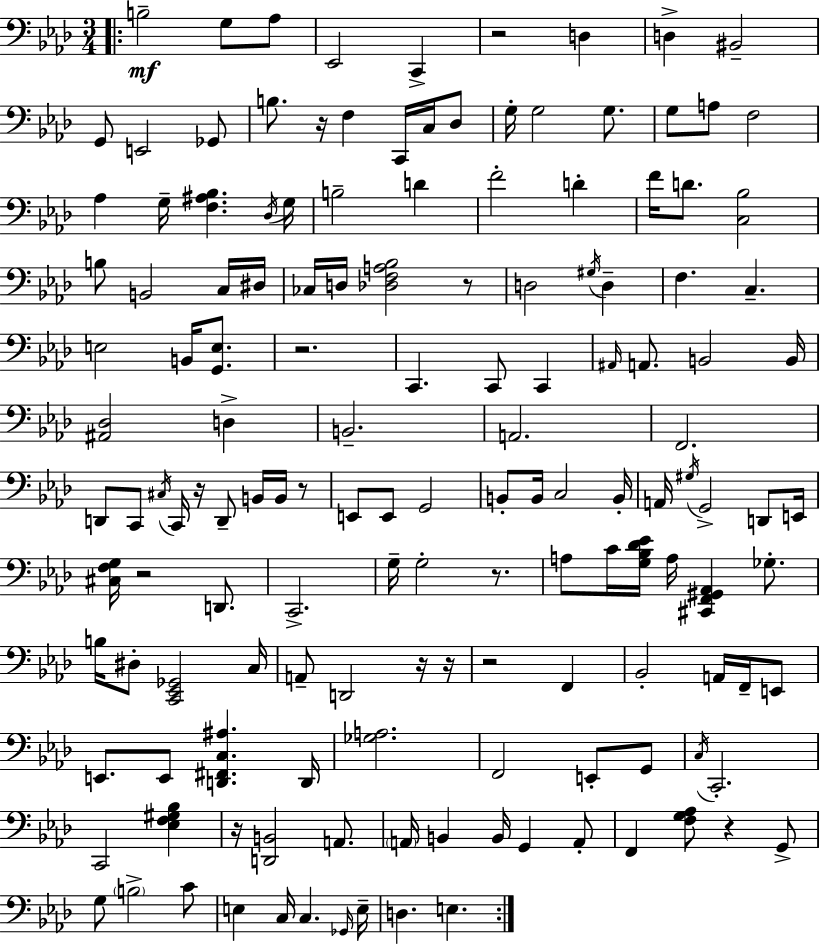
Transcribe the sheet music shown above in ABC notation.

X:1
T:
M:3/4
L:1/8
K:Ab clef=bass
|: !mf!!tenuto!=B,4 G, A, | E,,4 !accent!C,,2 | z4 =D,2 | !accent!=D,2 !tenuto!^B,,4 |
G,, =E,,4 _G,, | =B,3/2 z/2 F,2 C,,/2 C,/2 D, | .G,/2 G,4 G,3/2 | G, =A, F,4 |
A,2 !tenuto!G,/2 [F,^A,B,]3 {/D,/2} G,/2 | !tenuto!=B,4 =D2 | .F4 .=D2 | F/2 =D3/2 [C,B,]4 |
=B, =B,,4 C,/2 ^D,/2 | _C,/2 =D,/2 [_D,F,=A,B,]4 z | =D,4 {/^G,/2} !tenuto!=D,2 | F,3 !tenuto!C,3 |
=E,4 =B,,/2 [G,,=E,]3/2 | z6 | C,,3 C,, C,,2 | {^A,,/2} =A,,3/2 =B,,4 =B,,/2 |
[^A,,D,]4 !accent!=D,2 | !tenuto!=B,,6 | =A,,6 | F,,6 |
=D,, C,, {/^C,/2} =C,,/2 z/2 !tenuto!=D,, =B,,/2 =B,,/2 z | =E,, =E,, G,,4 | .=B,, =B,,/2 C,4 .=B,,/2 | =A,,/2 {/^G,/2} !accent!=G,,4 =D,, =E,,/2 |
[^C,F,G,]/2 z4 =D,,3/2 | !accent!C,,6 | !tenuto!G,/2 .G,4 z3/2 | =A, C/2 [G,B,DE]/2 =A,/2 [^C,,F,,^G,,_A,,]2 ._G,3/2 |
=B,/2 .^D, [C,,E,,_G,,]4 C,/2 | !tenuto!=A,, =D,,4 z/2 z/2 | z4 F,,2 | .B,,4 =A,,/2 !tenuto!F,,/2 =E,, |
=E,,3/2 =E,, [=D,,^F,,C,^A,]3 =D,,/2 | [_G,=A,]6 | F,,4 .=E,, G,, | {/C,/2} .C,,6 |
C,,4 [E,F,^G,B,]2 | z/2 [=D,,=B,,]4 =A,,3/2 | =A,,/2 =B,,2 =B,,/2 G,,2 .=A,, | F,,2 [F,G,A,] z2 !accent!G,, |
G, !accent!=B,4 C | =E,2 C,/2 C,3 {_G,,/2} !tenuto!=E,/2 | =D,3 =E,3 :|